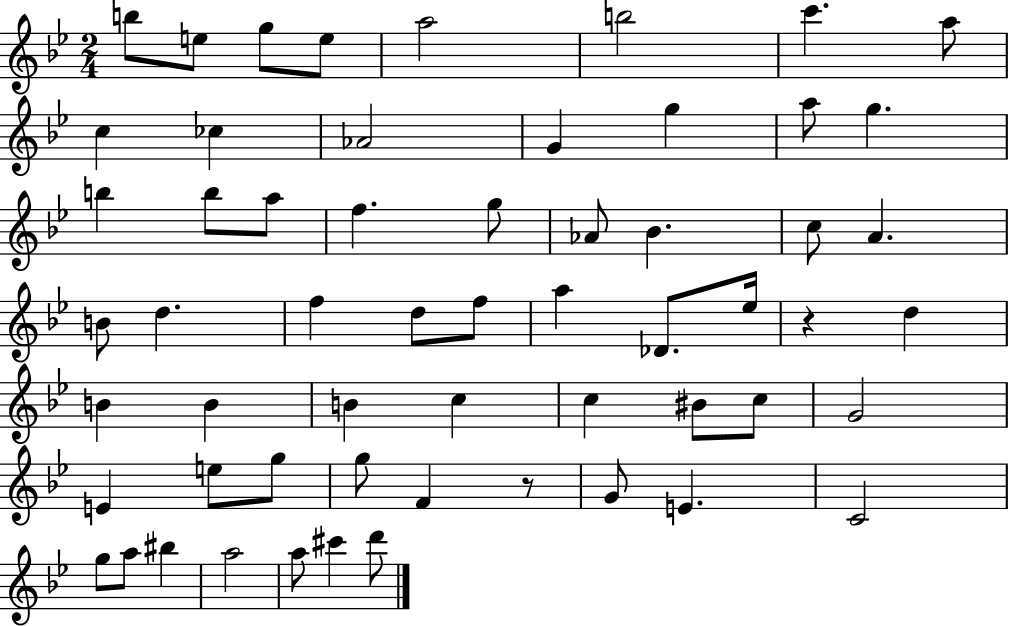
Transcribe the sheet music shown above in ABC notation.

X:1
T:
M:2/4
L:1/8
K:Bb
=b =e g =e | a4 | =b4 | c'3 a |
c2 _c2 | _A4 | G2 g2 | a g3 |
=b2 =b a | f3 g | _A B3 | c A3 |
=B d3 | f2 d f | a2 _D3/2 e/2 | z2 d2 |
=B2 =B2 | =B2 c2 | c2 ^B c | G4 |
=E2 =e g | g F2 z | G =E3 | C4 |
g a ^b2 | a4 | a ^c'2 d' |]